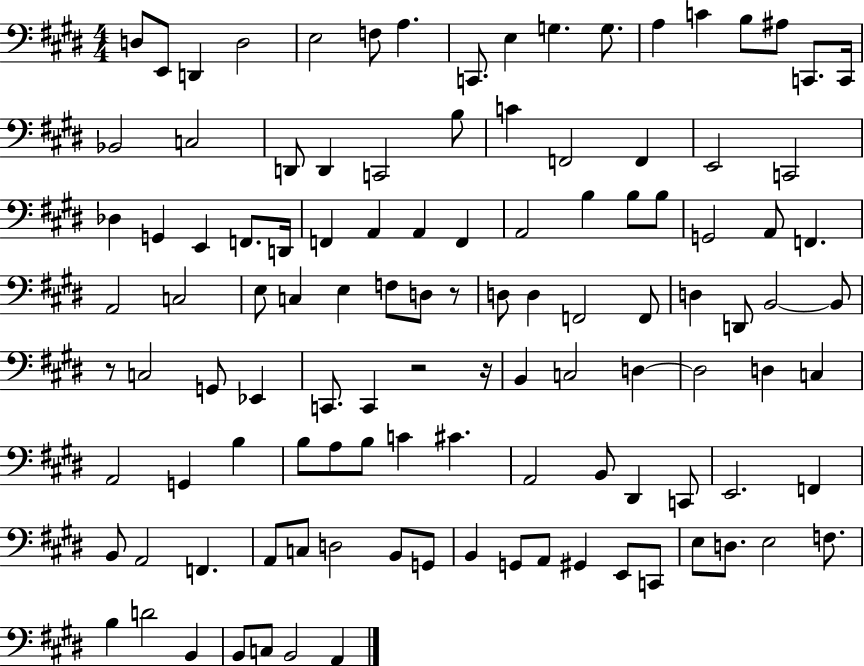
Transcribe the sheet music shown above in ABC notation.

X:1
T:
M:4/4
L:1/8
K:E clef=bass
=D, E,, =D,,2 =D,4 | E,4 =F, A,3 | =C,,3/2 E,2 =G,3 =G,3/2 | A,2 =C2 B, ^A, =C,,3/2 =C,,/2 |
_B,,4 =C,4 | =D,, =D,,2 =C,,4 B, | =C2 =F,,4 =F,,2 | E,,4 =C,,4 |
_D,2 =G,,2 E,,2 =F,,3/2 =D,,/2 | =F,,2 A,,2 A,,2 =F,,2 | A,,4 B,2 B, B, | =G,,4 A,, =F,,3 |
A,,4 =C,4 | E, =C,2 E,2 =F, =D, z | =D, =D,2 =F,,4 =F,, | =D,2 =D,, B,,4- B,, |
z =C,4 =G,, _E,,2 | =C,,3/2 =C,,2 z4 z/2 | B,,2 =C,4 =D,2- | =D,4 =D,2 =C,2 |
A,,4 =G,,2 B,2 | B, A, B, =C2 ^C3 | A,,4 B,, D,,2 =C,, | E,,6 =F,,2 |
B,, A,,4 =F,,3 | A,, =C, =D,4 B,, =G,, | B,,2 =G,, A,, ^G,,2 E,, =C,, | E, =D,3/2 E,4 =F,3/2 |
B,2 =D4 B,,2 | B,, =C, B,,4 A,,2 |]